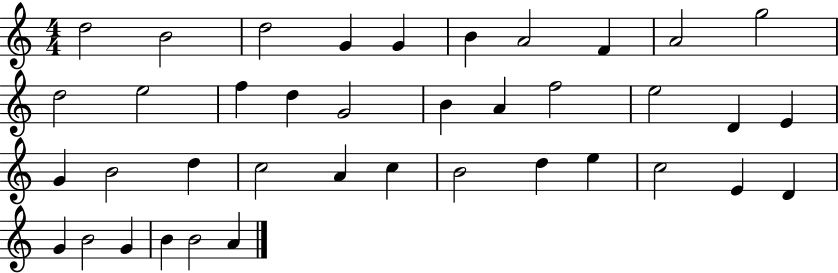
D5/h B4/h D5/h G4/q G4/q B4/q A4/h F4/q A4/h G5/h D5/h E5/h F5/q D5/q G4/h B4/q A4/q F5/h E5/h D4/q E4/q G4/q B4/h D5/q C5/h A4/q C5/q B4/h D5/q E5/q C5/h E4/q D4/q G4/q B4/h G4/q B4/q B4/h A4/q